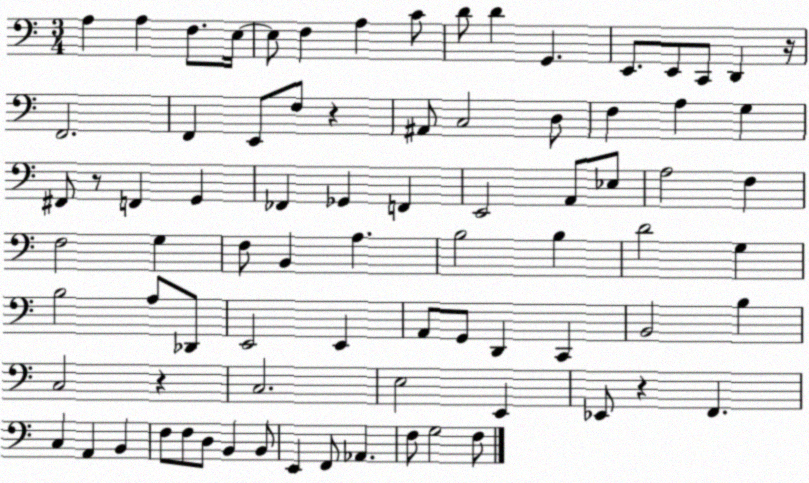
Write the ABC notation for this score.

X:1
T:
M:3/4
L:1/8
K:C clef=bass
A,2 A,2 F,3/2 E,/2- | E, F,2 A,2 C | D D2 G,,3 | E,,3/2 E,, C,, D,,2 z/2 |
F,,6 | F,,2 E,, F, z2 | ^A,, C,4 D, | F,2 A,2 G,2 |
^F,, z =F,,2 G,,2 | _F,,2 _G,,2 =F,,2 | E,,4 A,, _E, | A,4 F,2 |
F,4 G,2 | F, B,,2 A,3 | B,4 B,2 | D4 G,2 |
B,4 A, _D,, | E,,4 E,,2 | A,, G,, D,,2 C,,2 | B,,4 B,2 |
C,4 z2 | C,6 | E,4 E,,2 | _E,, z2 F,,3 |
C,2 A,,2 B,,2 | F, F, D, B,,2 B,, | E,,2 F,, _A,,3 | F, G,4 F, |]